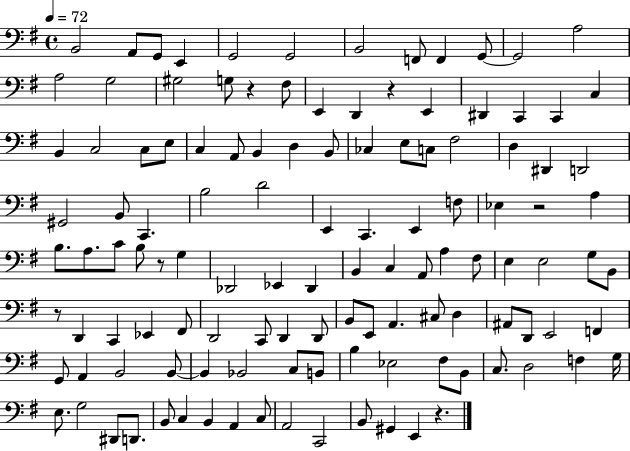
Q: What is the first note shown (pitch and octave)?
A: B2